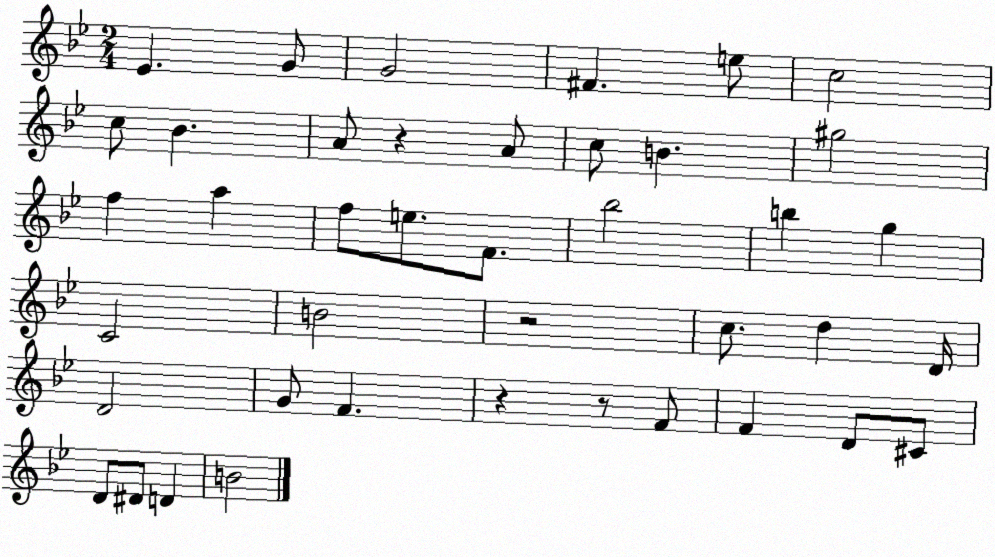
X:1
T:
M:2/4
L:1/8
K:Bb
E3 G | G4 | ^F3 =e | c4 |
c B3 | A z2 A | c =B3 | ^g4 |
f2 a2 | f =e3/2 F3/2 | b4 | =b2 g2 |
C4 | =B4 | z4 | c3/2 d2 D/2 |
D4 | G F3 | z2 z F | F2 D ^C |
D ^D =D2 | =B4 |]